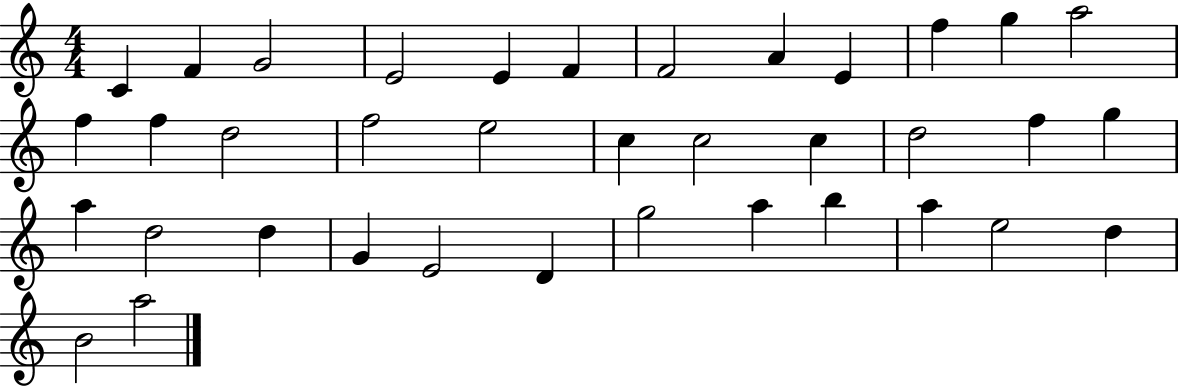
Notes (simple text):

C4/q F4/q G4/h E4/h E4/q F4/q F4/h A4/q E4/q F5/q G5/q A5/h F5/q F5/q D5/h F5/h E5/h C5/q C5/h C5/q D5/h F5/q G5/q A5/q D5/h D5/q G4/q E4/h D4/q G5/h A5/q B5/q A5/q E5/h D5/q B4/h A5/h